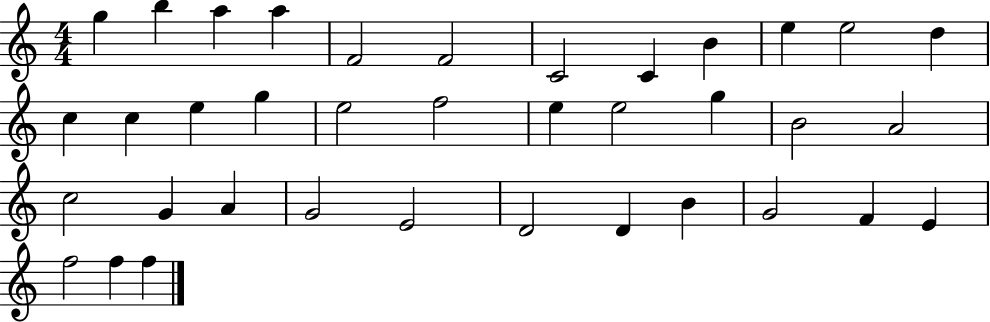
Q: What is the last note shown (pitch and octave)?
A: F5